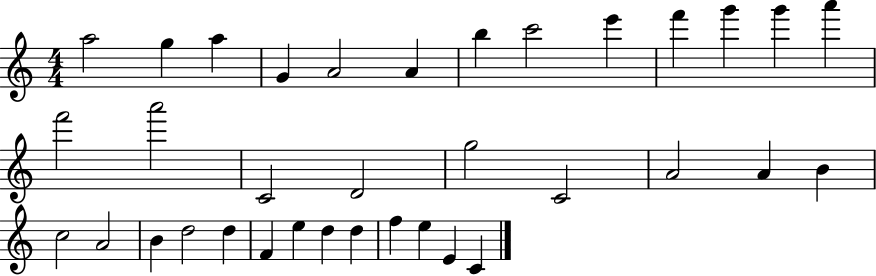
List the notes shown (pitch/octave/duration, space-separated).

A5/h G5/q A5/q G4/q A4/h A4/q B5/q C6/h E6/q F6/q G6/q G6/q A6/q F6/h A6/h C4/h D4/h G5/h C4/h A4/h A4/q B4/q C5/h A4/h B4/q D5/h D5/q F4/q E5/q D5/q D5/q F5/q E5/q E4/q C4/q